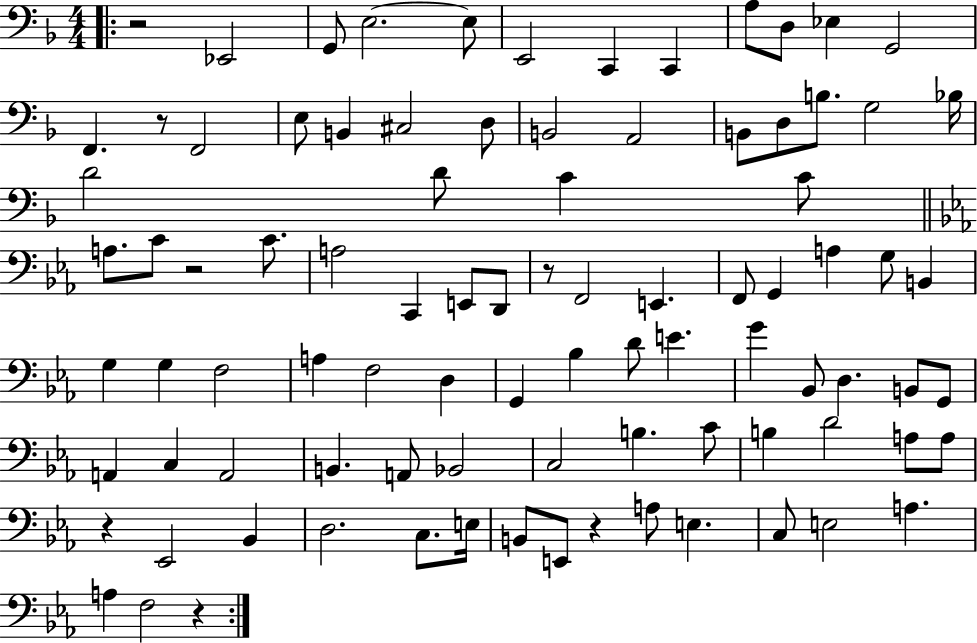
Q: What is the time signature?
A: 4/4